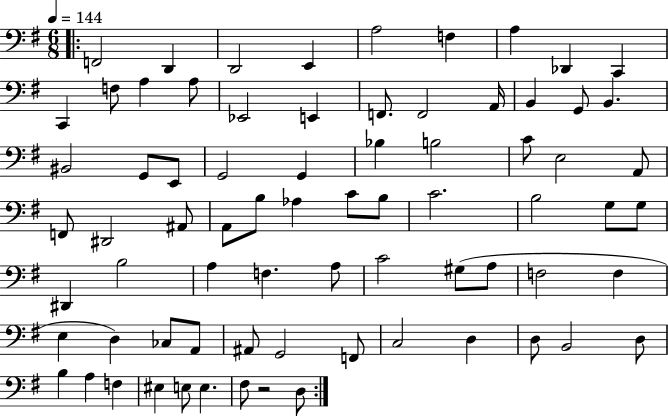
{
  \clef bass
  \numericTimeSignature
  \time 6/8
  \key g \major
  \tempo 4 = 144
  \repeat volta 2 { \bar ".|:" f,2 d,4 | d,2 e,4 | a2 f4 | a4 des,4 c,4 | \break c,4 f8 a4 a8 | ees,2 e,4 | f,8. f,2 a,16 | b,4 g,8 b,4. | \break bis,2 g,8 e,8 | g,2 g,4 | bes4 b2 | c'8 e2 a,8 | \break f,8 dis,2 ais,8 | a,8 b8 aes4 c'8 b8 | c'2. | b2 g8 g8 | \break dis,4 b2 | a4 f4. a8 | c'2 gis8( a8 | f2 f4 | \break e4 d4) ces8 a,8 | ais,8 g,2 f,8 | c2 d4 | d8 b,2 d8 | \break b4 a4 f4 | eis4 e8 e4. | fis8 r2 d8 | }
}